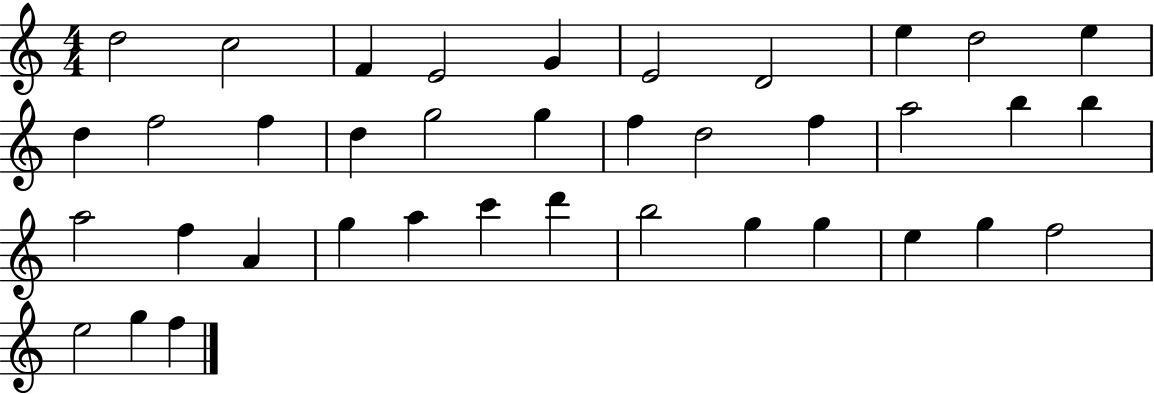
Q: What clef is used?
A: treble